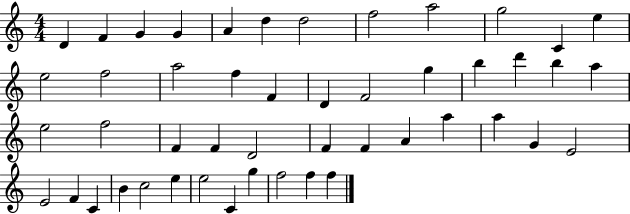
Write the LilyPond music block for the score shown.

{
  \clef treble
  \numericTimeSignature
  \time 4/4
  \key c \major
  d'4 f'4 g'4 g'4 | a'4 d''4 d''2 | f''2 a''2 | g''2 c'4 e''4 | \break e''2 f''2 | a''2 f''4 f'4 | d'4 f'2 g''4 | b''4 d'''4 b''4 a''4 | \break e''2 f''2 | f'4 f'4 d'2 | f'4 f'4 a'4 a''4 | a''4 g'4 e'2 | \break e'2 f'4 c'4 | b'4 c''2 e''4 | e''2 c'4 g''4 | f''2 f''4 f''4 | \break \bar "|."
}